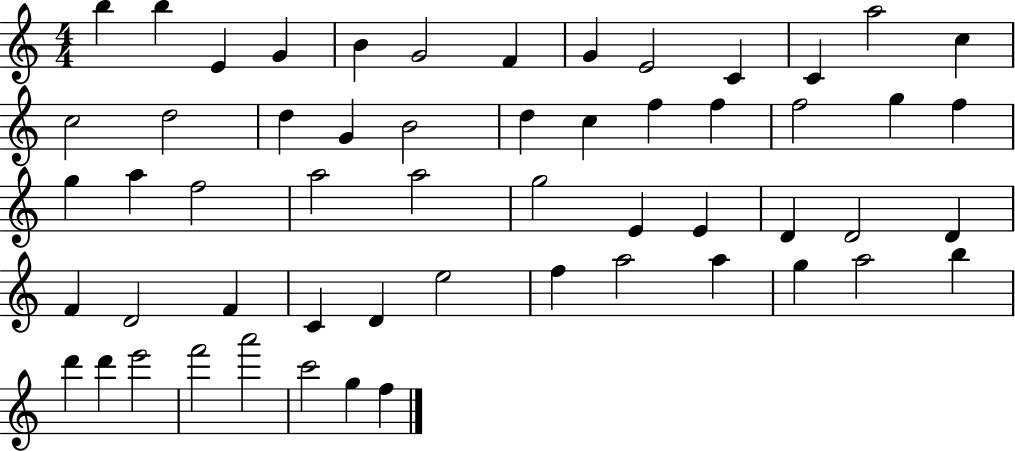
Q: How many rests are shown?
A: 0